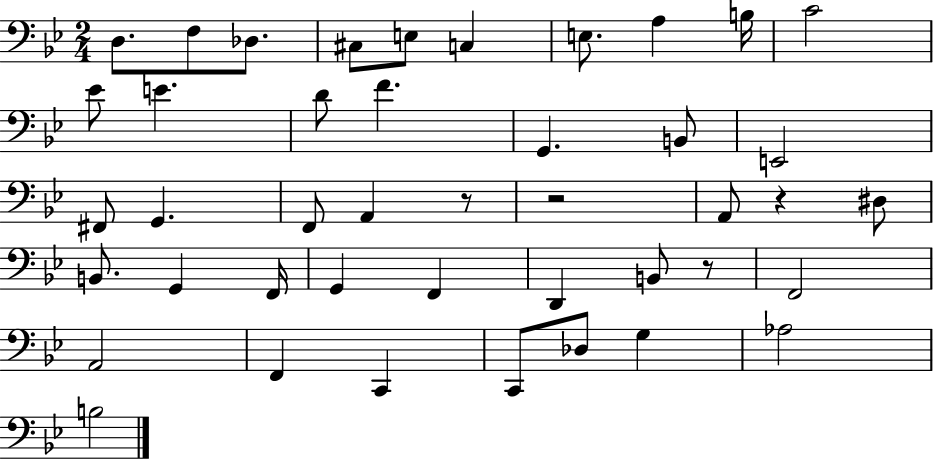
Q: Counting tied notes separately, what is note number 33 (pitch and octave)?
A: F2